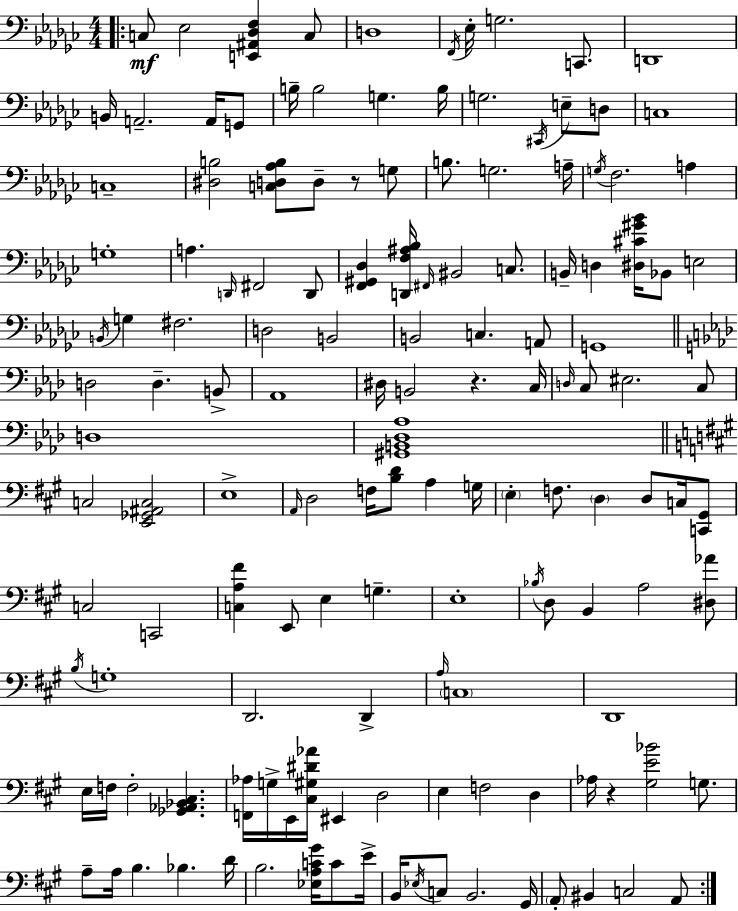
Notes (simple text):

C3/e Eb3/h [E2,A#2,Db3,F3]/q C3/e D3/w {F2/s} Eb3/s G3/h. C2/e. D2/w B2/s A2/h. A2/s G2/e B3/s B3/h G3/q. B3/s G3/h. {C#2/s} E3/e D3/e C3/w C3/w [D#3,B3]/h [C3,D3,Ab3,B3]/e D3/e R/e G3/e B3/e. G3/h. A3/s {G3/s} F3/h. A3/q G3/w A3/q. {D2/s} F#2/h D2/e [F2,G#2,Db3]/q [D2,F3,A#3,Bb3]/s {F#2/s} B#2/h C3/e. B2/s D3/q [D#3,C#4,G#4,Bb4]/s Bb2/e E3/h {B2/s} G3/q F#3/h. D3/h B2/h B2/h C3/q. A2/e G2/w D3/h D3/q. B2/e Ab2/w D#3/s B2/h R/q. C3/s {D3/s} C3/e E#3/h. C3/e D3/w [G#2,B2,Db3,Ab3]/w C3/h [E2,Gb2,A#2,C3]/h E3/w {A2/s} D3/h F3/s [B3,D4]/e A3/q G3/s E3/q F3/e. D3/q D3/e C3/s [C2,G#2]/e C3/h C2/h [C3,A3,F#4]/q E2/e E3/q G3/q. E3/w {Bb3/s} D3/e B2/q A3/h [D#3,Ab4]/e {B3/s} G3/w D2/h. D2/q {A3/s} C3/w D2/w E3/s F3/s F3/h [Gb2,Ab2,Bb2,C#3]/q. [F2,Ab3]/s G3/s E2/s [C#3,G#3,D#4,Ab4]/s E#2/q D3/h E3/q F3/h D3/q Ab3/s R/q [G#3,E4,Bb4]/h G3/e. A3/e A3/s B3/q. Bb3/q. D4/s B3/h. [Eb3,A3,C4,G#4]/s C4/e E4/s B2/s {Eb3/s} C3/e B2/h. G#2/s A2/e B#2/q C3/h A2/e